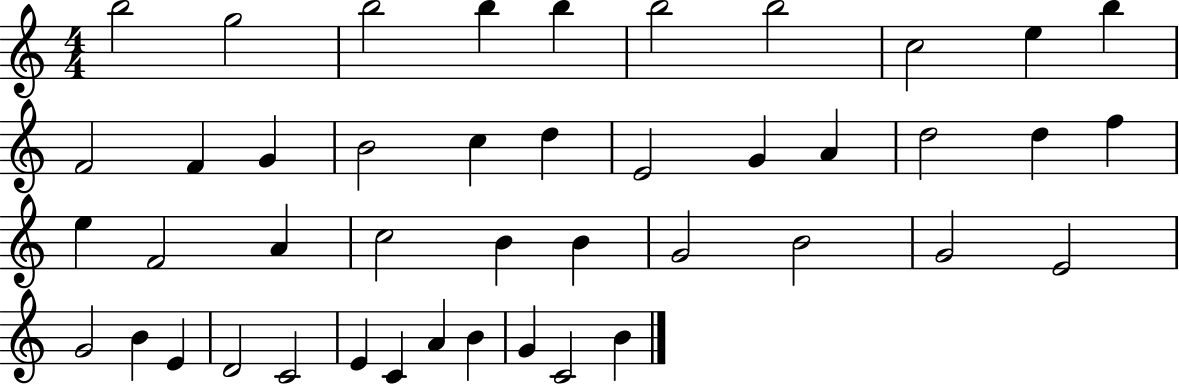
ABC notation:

X:1
T:
M:4/4
L:1/8
K:C
b4 g4 | b4 b2 b2 | b4 b4 | c4 e2 b2 |
F4 F2 G2 | B4 c2 d2 | E4 G2 A2 | d4 d2 f2 |
e2 F4 A2 | c4 B2 B2 | G4 B4 | G4 E4 |
G4 B2 E2 | D4 C4 | E2 C2 A2 B2 | G2 C4 B2 |]